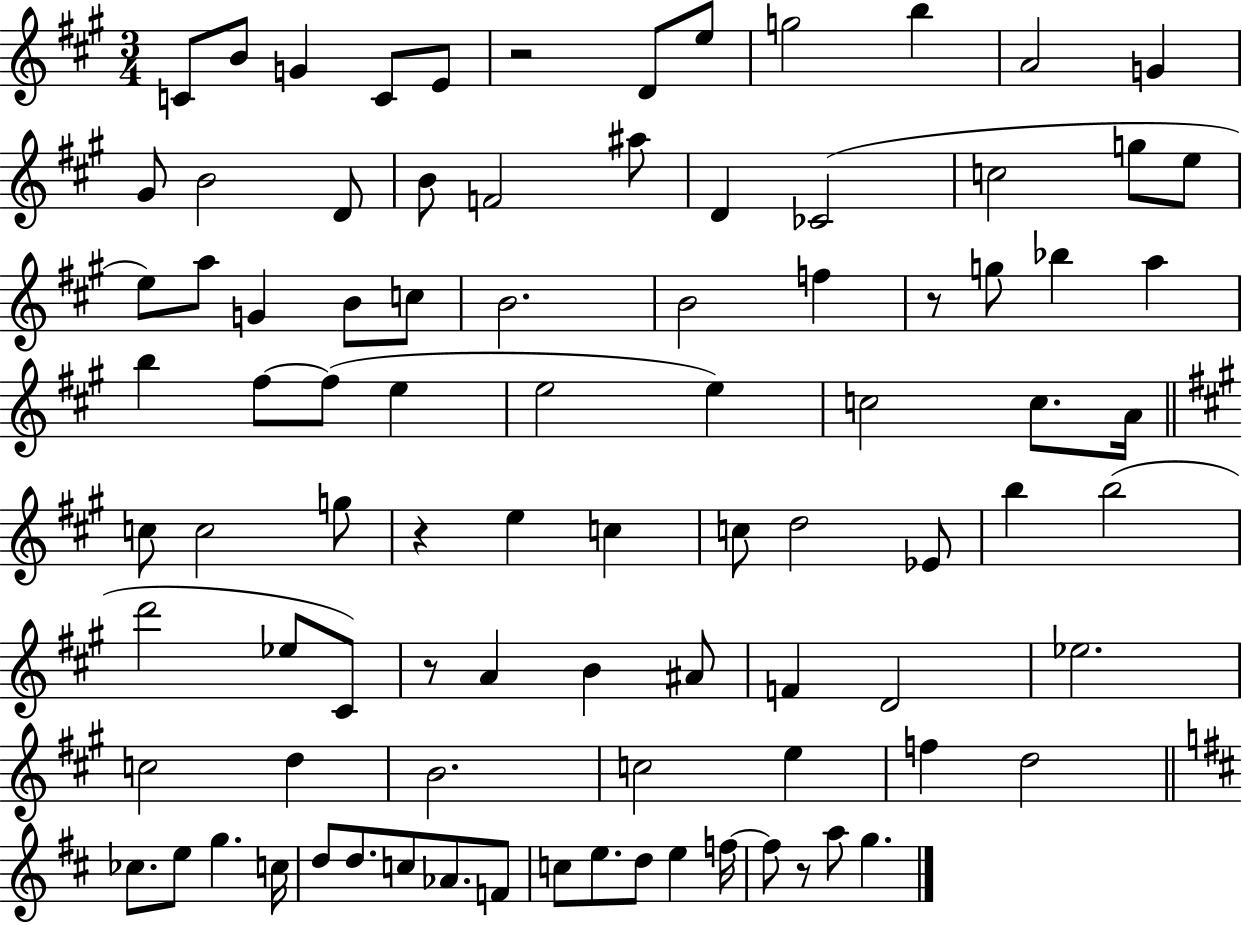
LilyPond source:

{
  \clef treble
  \numericTimeSignature
  \time 3/4
  \key a \major
  c'8 b'8 g'4 c'8 e'8 | r2 d'8 e''8 | g''2 b''4 | a'2 g'4 | \break gis'8 b'2 d'8 | b'8 f'2 ais''8 | d'4 ces'2( | c''2 g''8 e''8 | \break e''8) a''8 g'4 b'8 c''8 | b'2. | b'2 f''4 | r8 g''8 bes''4 a''4 | \break b''4 fis''8~ fis''8( e''4 | e''2 e''4) | c''2 c''8. a'16 | \bar "||" \break \key a \major c''8 c''2 g''8 | r4 e''4 c''4 | c''8 d''2 ees'8 | b''4 b''2( | \break d'''2 ees''8 cis'8) | r8 a'4 b'4 ais'8 | f'4 d'2 | ees''2. | \break c''2 d''4 | b'2. | c''2 e''4 | f''4 d''2 | \break \bar "||" \break \key b \minor ces''8. e''8 g''4. c''16 | d''8 d''8. c''8 aes'8. f'8 | c''8 e''8. d''8 e''4 f''16~ | f''8 r8 a''8 g''4. | \break \bar "|."
}